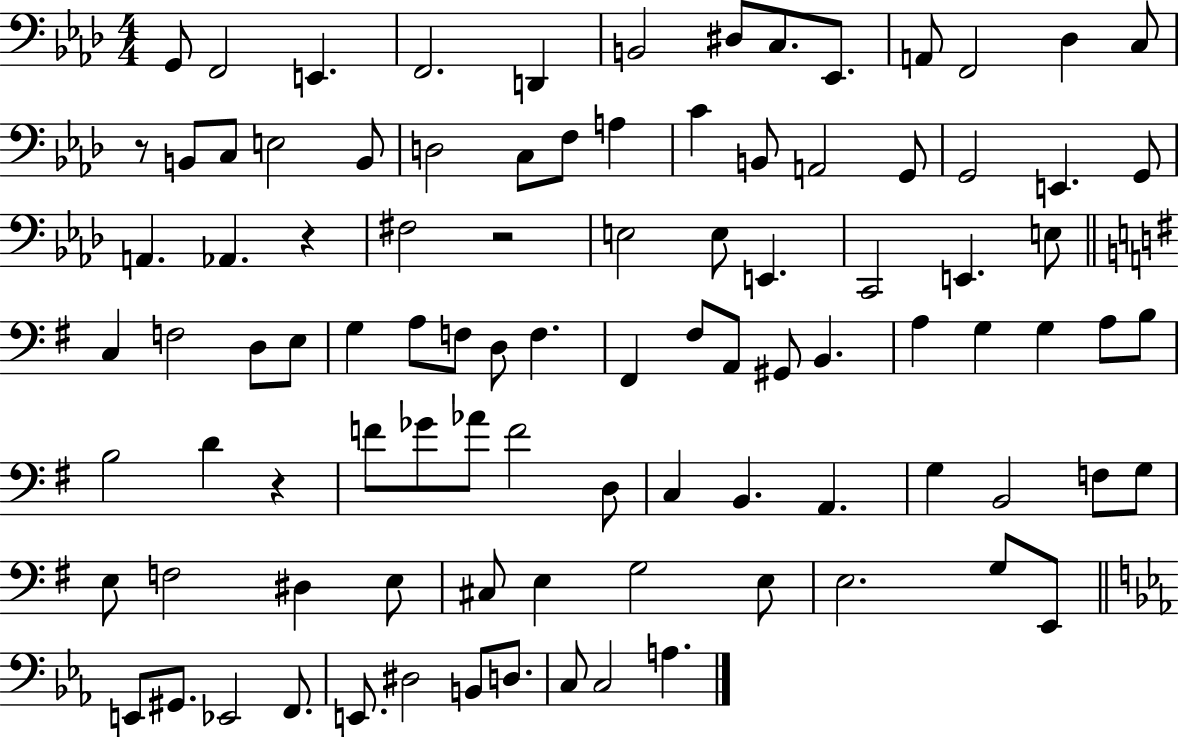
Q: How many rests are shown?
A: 4